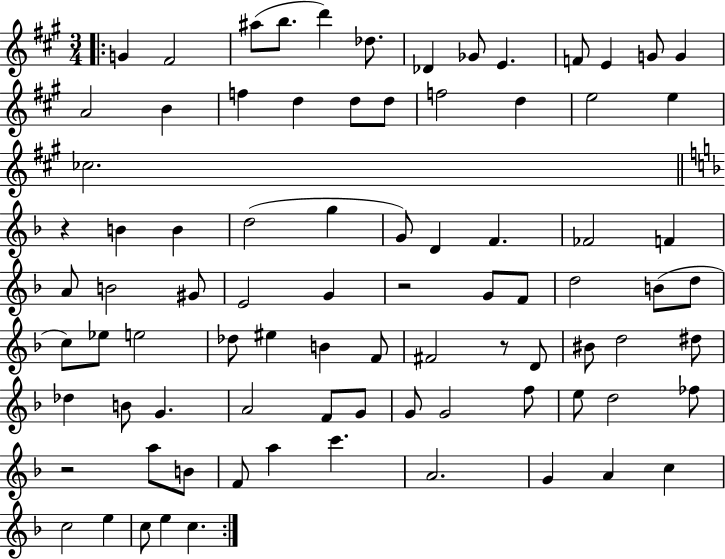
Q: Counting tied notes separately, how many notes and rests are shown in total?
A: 85